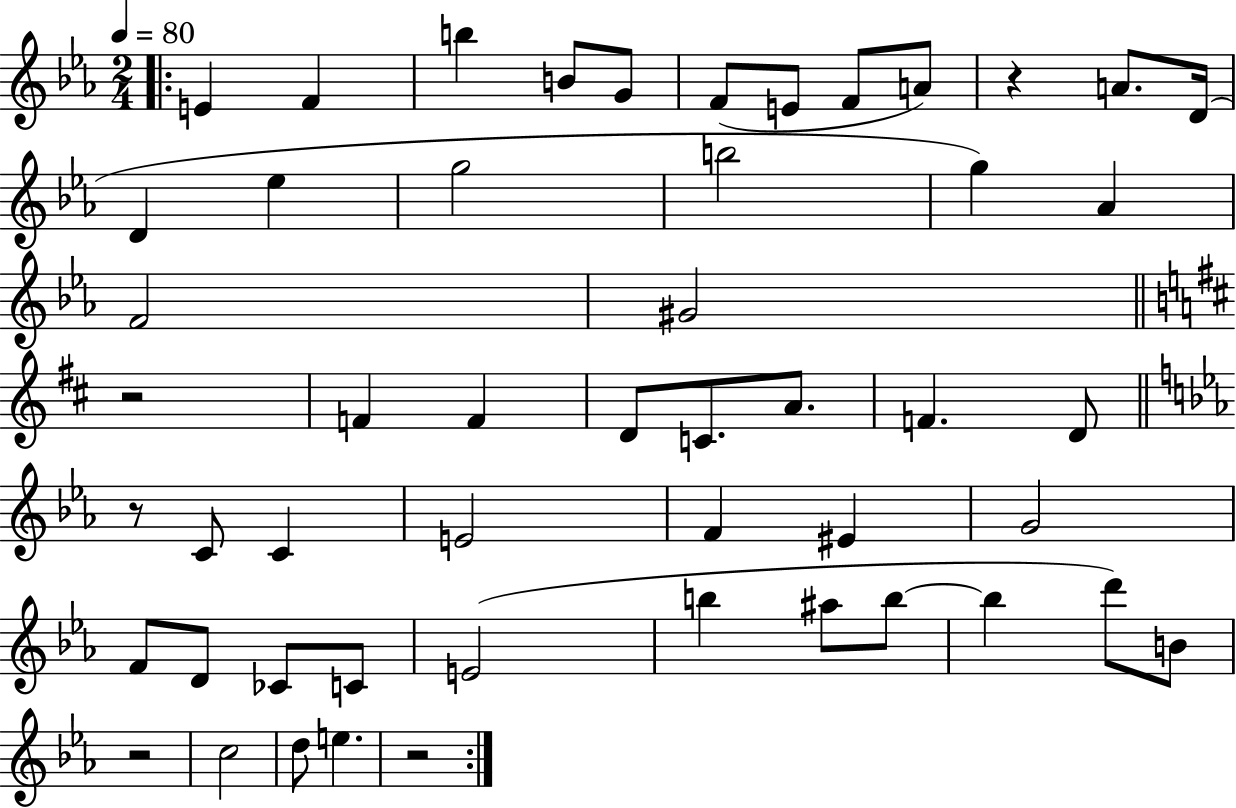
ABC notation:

X:1
T:
M:2/4
L:1/8
Q:1/4=80
K:Eb
|: =E2 F2 | =b2 =B G | (F =E F =A) | z2 =A3/2 (D/2 |
D2 e2 | g4 | =b4 | g2) A2 |
F4 | ^G4 ||
K:D
z4 | =F2 =F2 | D =C3/2 A3/2 | =F3 D ||
K:Cm
z C C2 | =E4 | F2 ^E2 | G4 |
F D _C =C | (=E4 | =b2 ^a =b- | =b2 d') =B |
z4 | c4 | d =e3 | z4 :|